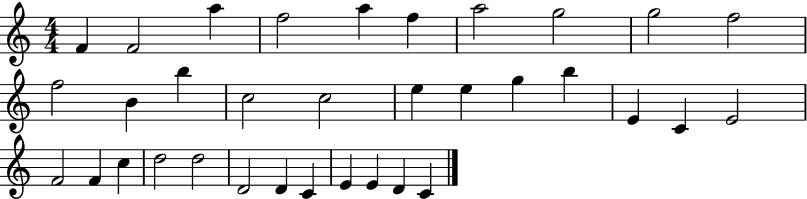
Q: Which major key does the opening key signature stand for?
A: C major